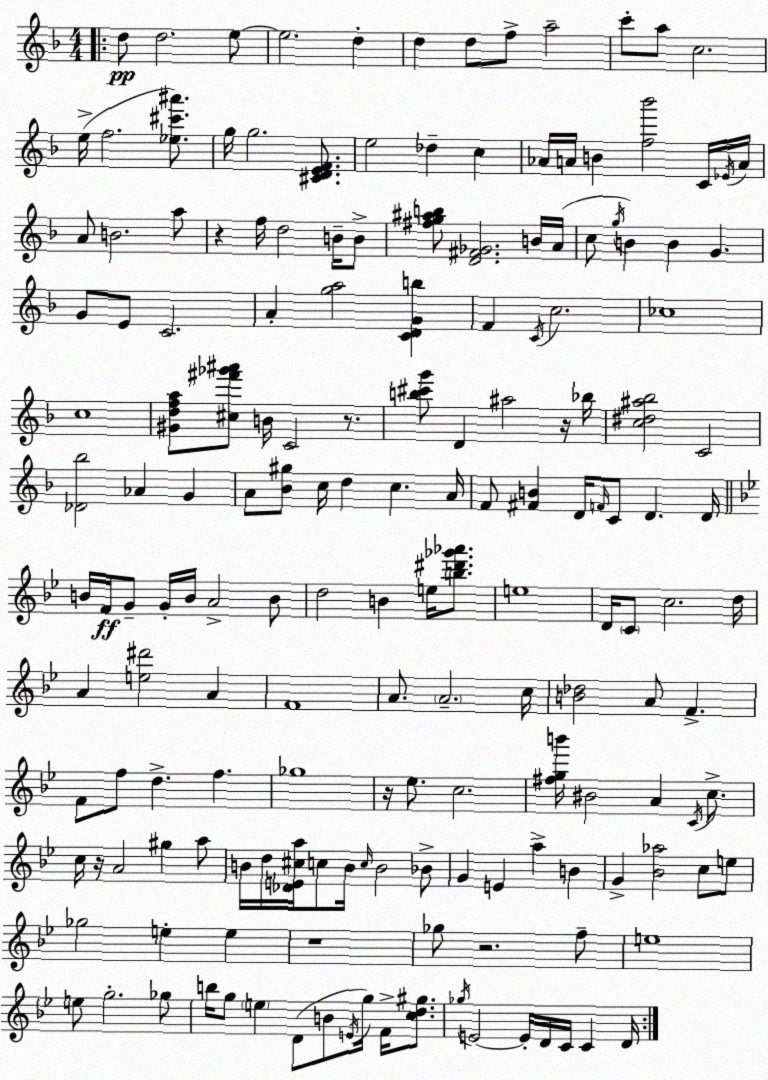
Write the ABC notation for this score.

X:1
T:
M:4/4
L:1/8
K:F
|: !pp!d d6 e- | e6 .d2 | d2 d !accent!f !tenuto!a4 | .c' a c6 |
(!accent!e/2 f6 [_e^c'^a']3/2) | g/2 g6 [^CDEF]3/2 | e4 !tenuto!_d2 c2 | _A/2 =A/2 =B2 [f_b']4 C/2 {/_E/2} =A/2 |
A =B6 a | z2 f/2 d4 !tenuto!=B/2 !accent!=B | [^fg^a=b] [D^F_G]6 =B/2 (=A/2 | c {/g/2} =B2) =B2 G3 |
G E C6 | .A2 [ga]4 [CDG=b]2 | F2 {/C/2} c6 | _c8 |
c8 | [^Gdfa] [^c^f'_g'^a'] =B/2 =C4 z3/2 | [=b^c'g'] D2 ^a4 z/2 _b/2 | [c^d^ab]4 C4 |
[_Db]4 _A2 G2 | A [B^g] c/2 d2 c3 A/2 | F [^F=B]2 D/2 {=F/2} C D3 D/2 ||
K:Bb
=B/2 !ff!F/2 !tenuto!G .G/2 =B/2 !accent!A4 =B | d4 =B2 =e/2 [=b^d'_g'_a']3/2 | =e8 | D/2 C c6 d/2 |
A2 [=e^d']4 A2 | F8 | A3/2 !tenuto!A6 c/2 | [=B_d]4 A !accent!F3 |
F f !accent!d3 f3 | _g8 | z/2 e3/2 c6 | [^fg=b']/2 ^B4 A2 {/C/2} !accent!c3/2 |
c/2 z/2 A4 ^g2 a | =B/2 d/2 [_D=E^ca]/2 =c =B/2 {=c/2} =B4 !accent!_B | G2 =E2 !accent!a2 =B2 | !accent!G2 [B_a]4 c =e |
_g4 .=e2 =e2 | z8 | _g z6 !tenuto!f | =e8 |
=e .g6 _g | =b/2 g =e2 (D =B {/=E/2} g/2) !accent!F/2 [cd^g]3/2 | {/_g/2} =E4- .=E/2 D/2 C/2 C2 D/2 :|